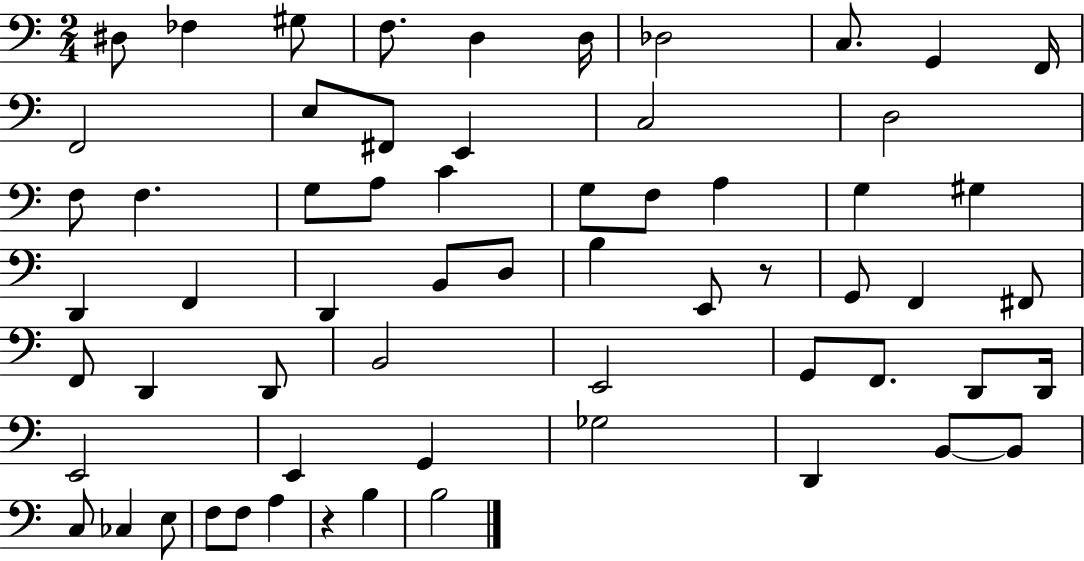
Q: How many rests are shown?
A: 2